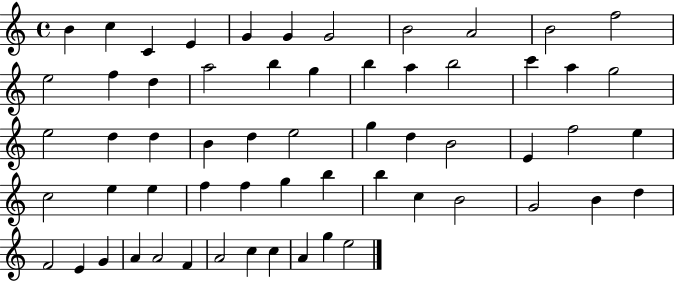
{
  \clef treble
  \time 4/4
  \defaultTimeSignature
  \key c \major
  b'4 c''4 c'4 e'4 | g'4 g'4 g'2 | b'2 a'2 | b'2 f''2 | \break e''2 f''4 d''4 | a''2 b''4 g''4 | b''4 a''4 b''2 | c'''4 a''4 g''2 | \break e''2 d''4 d''4 | b'4 d''4 e''2 | g''4 d''4 b'2 | e'4 f''2 e''4 | \break c''2 e''4 e''4 | f''4 f''4 g''4 b''4 | b''4 c''4 b'2 | g'2 b'4 d''4 | \break f'2 e'4 g'4 | a'4 a'2 f'4 | a'2 c''4 c''4 | a'4 g''4 e''2 | \break \bar "|."
}